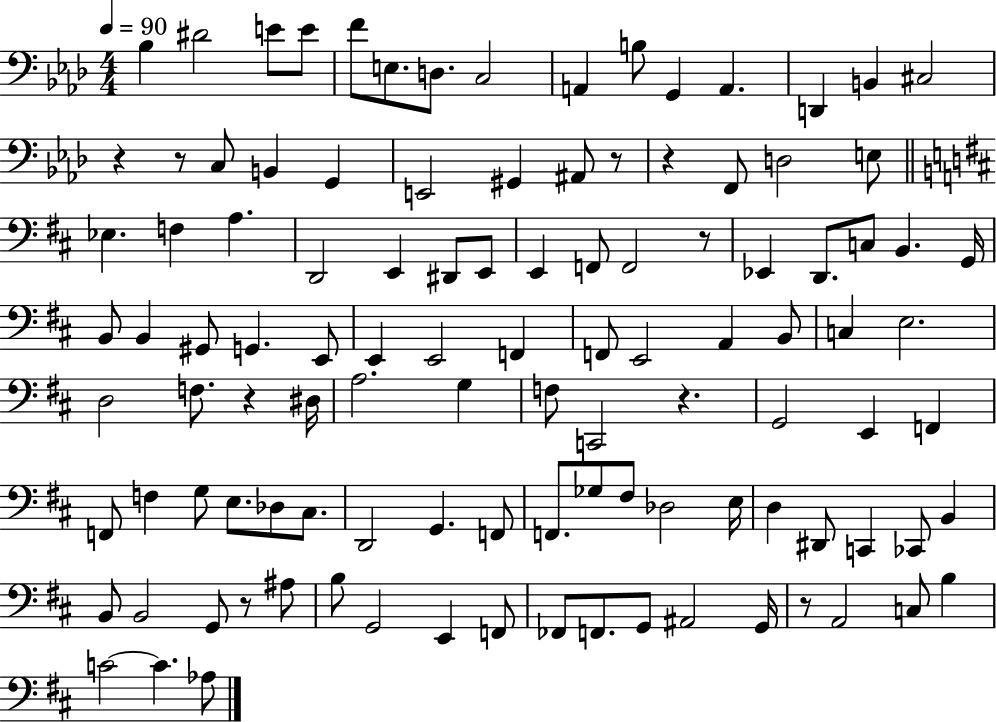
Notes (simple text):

Bb3/q D#4/h E4/e E4/e F4/e E3/e. D3/e. C3/h A2/q B3/e G2/q A2/q. D2/q B2/q C#3/h R/q R/e C3/e B2/q G2/q E2/h G#2/q A#2/e R/e R/q F2/e D3/h E3/e Eb3/q. F3/q A3/q. D2/h E2/q D#2/e E2/e E2/q F2/e F2/h R/e Eb2/q D2/e. C3/e B2/q. G2/s B2/e B2/q G#2/e G2/q. E2/e E2/q E2/h F2/q F2/e E2/h A2/q B2/e C3/q E3/h. D3/h F3/e. R/q D#3/s A3/h. G3/q F3/e C2/h R/q. G2/h E2/q F2/q F2/e F3/q G3/e E3/e. Db3/e C#3/e. D2/h G2/q. F2/e F2/e. Gb3/e F#3/e Db3/h E3/s D3/q D#2/e C2/q Cb2/e B2/q B2/e B2/h G2/e R/e A#3/e B3/e G2/h E2/q F2/e Fb2/e F2/e. G2/e A#2/h G2/s R/e A2/h C3/e B3/q C4/h C4/q. Ab3/e